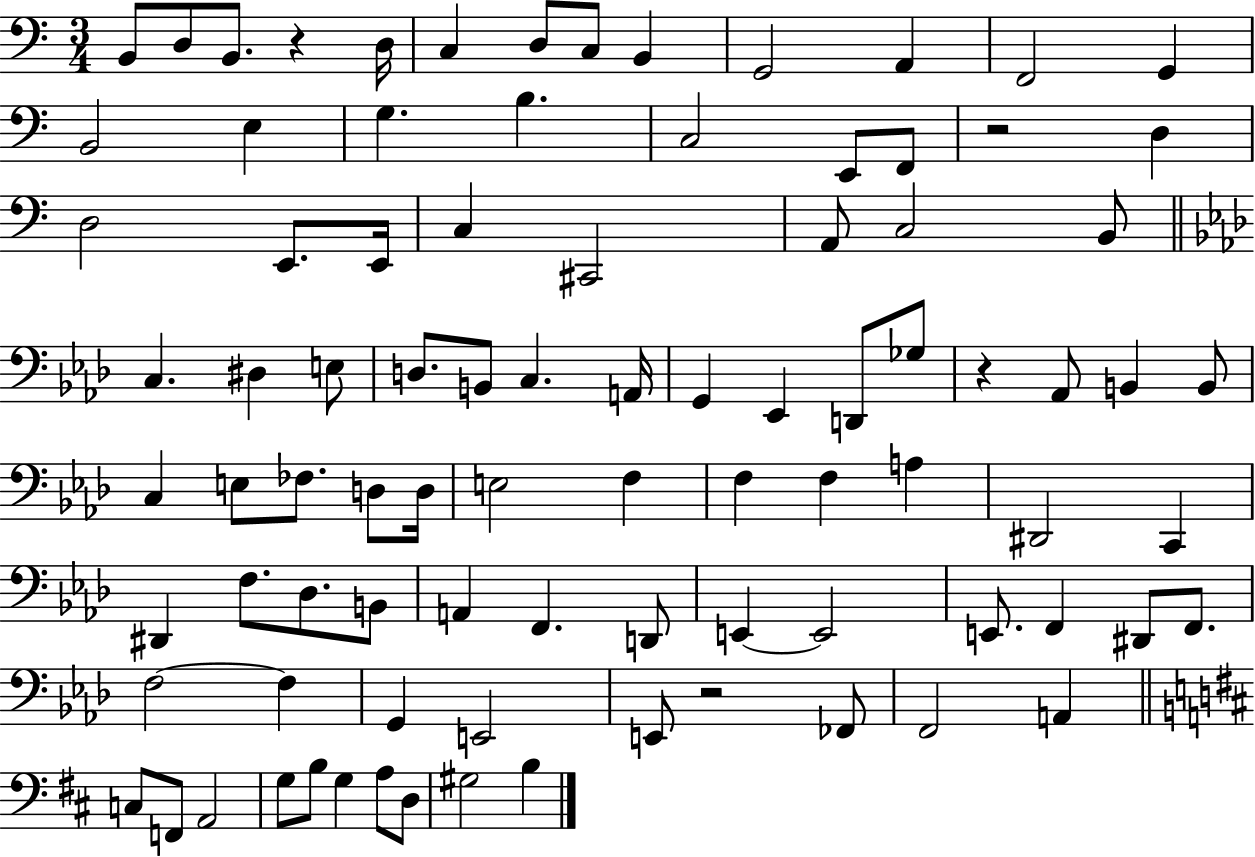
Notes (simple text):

B2/e D3/e B2/e. R/q D3/s C3/q D3/e C3/e B2/q G2/h A2/q F2/h G2/q B2/h E3/q G3/q. B3/q. C3/h E2/e F2/e R/h D3/q D3/h E2/e. E2/s C3/q C#2/h A2/e C3/h B2/e C3/q. D#3/q E3/e D3/e. B2/e C3/q. A2/s G2/q Eb2/q D2/e Gb3/e R/q Ab2/e B2/q B2/e C3/q E3/e Fb3/e. D3/e D3/s E3/h F3/q F3/q F3/q A3/q D#2/h C2/q D#2/q F3/e. Db3/e. B2/e A2/q F2/q. D2/e E2/q E2/h E2/e. F2/q D#2/e F2/e. F3/h F3/q G2/q E2/h E2/e R/h Fb2/e F2/h A2/q C3/e F2/e A2/h G3/e B3/e G3/q A3/e D3/e G#3/h B3/q